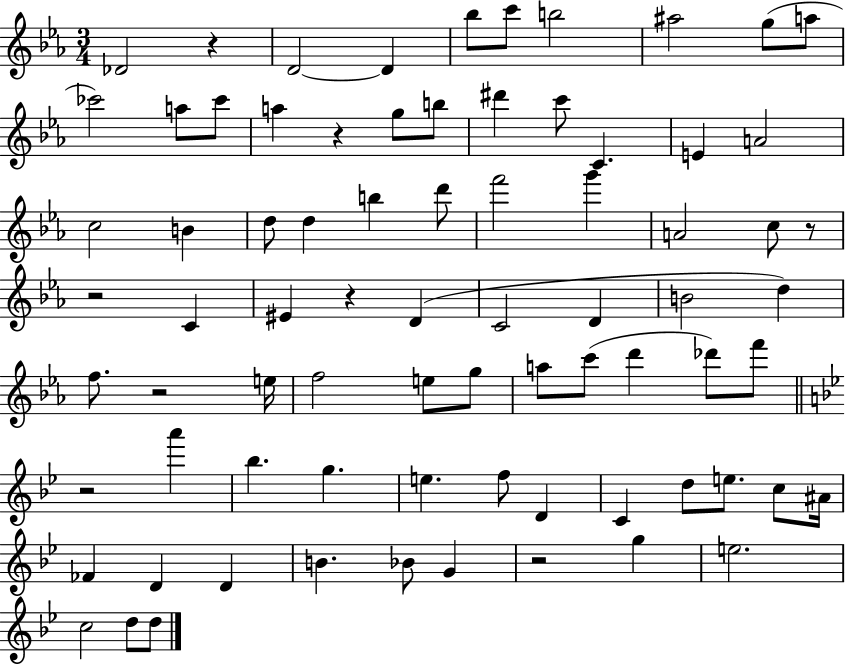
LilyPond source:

{
  \clef treble
  \numericTimeSignature
  \time 3/4
  \key ees \major
  des'2 r4 | d'2~ d'4 | bes''8 c'''8 b''2 | ais''2 g''8( a''8 | \break ces'''2) a''8 ces'''8 | a''4 r4 g''8 b''8 | dis'''4 c'''8 c'4. | e'4 a'2 | \break c''2 b'4 | d''8 d''4 b''4 d'''8 | f'''2 g'''4 | a'2 c''8 r8 | \break r2 c'4 | eis'4 r4 d'4( | c'2 d'4 | b'2 d''4) | \break f''8. r2 e''16 | f''2 e''8 g''8 | a''8 c'''8( d'''4 des'''8) f'''8 | \bar "||" \break \key g \minor r2 a'''4 | bes''4. g''4. | e''4. f''8 d'4 | c'4 d''8 e''8. c''8 ais'16 | \break fes'4 d'4 d'4 | b'4. bes'8 g'4 | r2 g''4 | e''2. | \break c''2 d''8 d''8 | \bar "|."
}